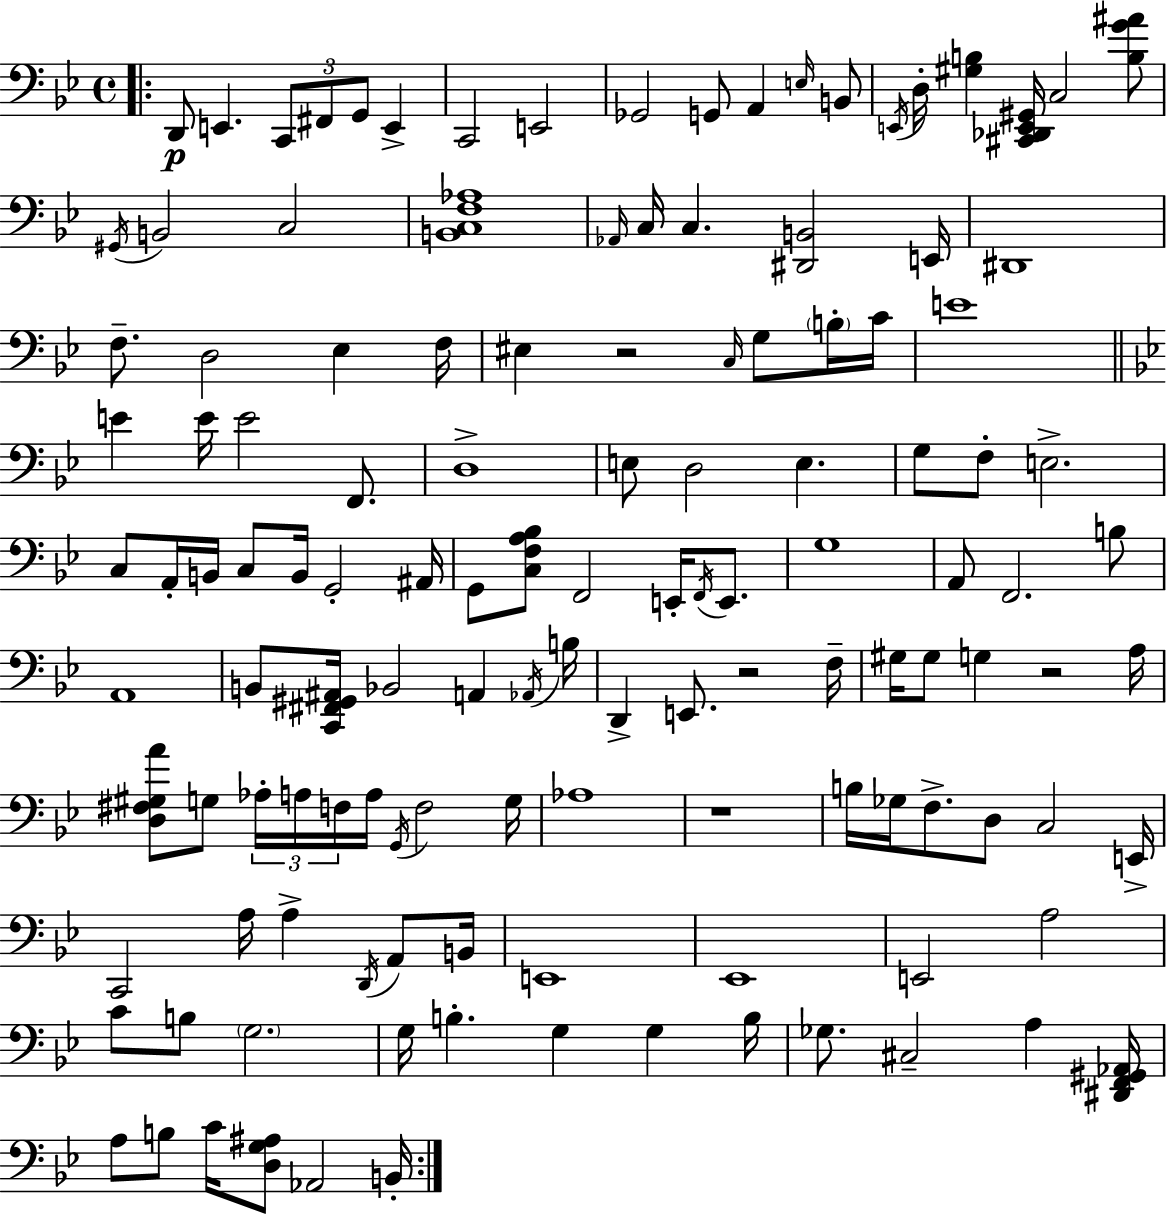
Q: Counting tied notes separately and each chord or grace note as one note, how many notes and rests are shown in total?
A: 129